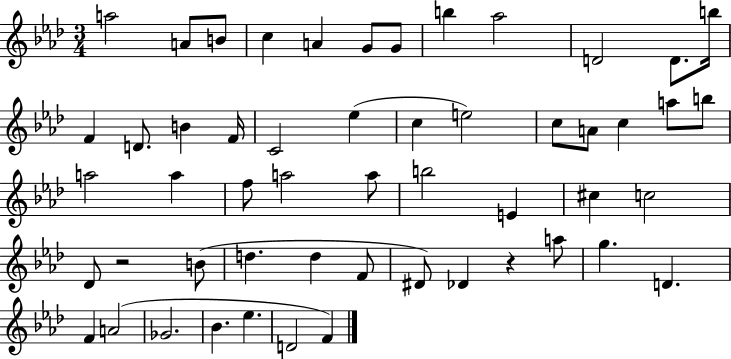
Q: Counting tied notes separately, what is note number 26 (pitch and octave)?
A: A5